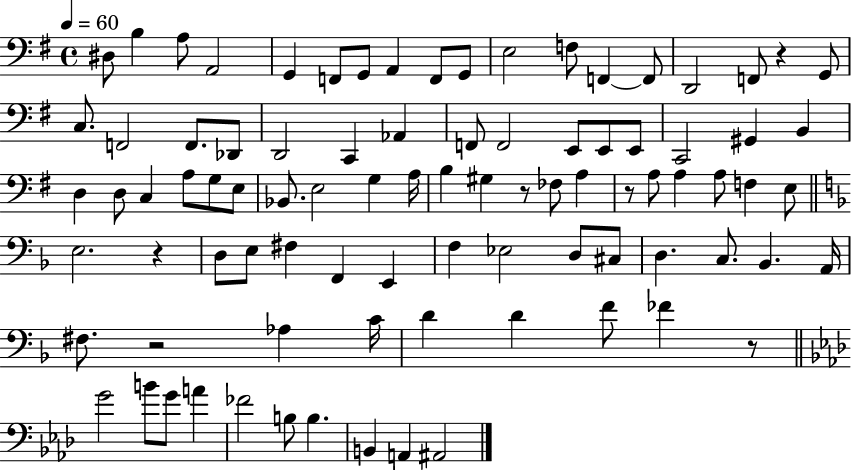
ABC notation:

X:1
T:
M:C
L:1/8
Q:1/4=60
K:G clef=bass
^D, B,2 A, A,,4 | G,,2 =F,, G,, A,,2 =F,, G,, | E,4 =F, =F,,2- =F,, | D,,4 =F,, z2 G,, |
C,3/2 =F,,4 =F,,3/2 _D,, | D,,4 C,,2 _A,,2 | =F,, =F,,4 E,, E,, E,, | C,,4 ^G,,2 B,,2 |
D,2 D, C,2 A, G, E, | _B,,3/2 E,4 G,2 A,/2 | B,2 ^G,2 z _F, A,2 | z A, A,2 A, =F,2 E, ||
K:F clef=bass
E,6 z2 | D, E, ^F,2 =F,,2 E,,2 | F,2 _E,4 D, ^C, | D,3 C,3/2 B,,3 A,,/2 |
^F,3/2 z4 _A,2 C/2 | D2 D2 F _F2 z ||
K:Fm clef=bass
G4 =B G =A2 | _F4 =B, =B,3 | =B,,2 =A,,2 ^A,,4 |]